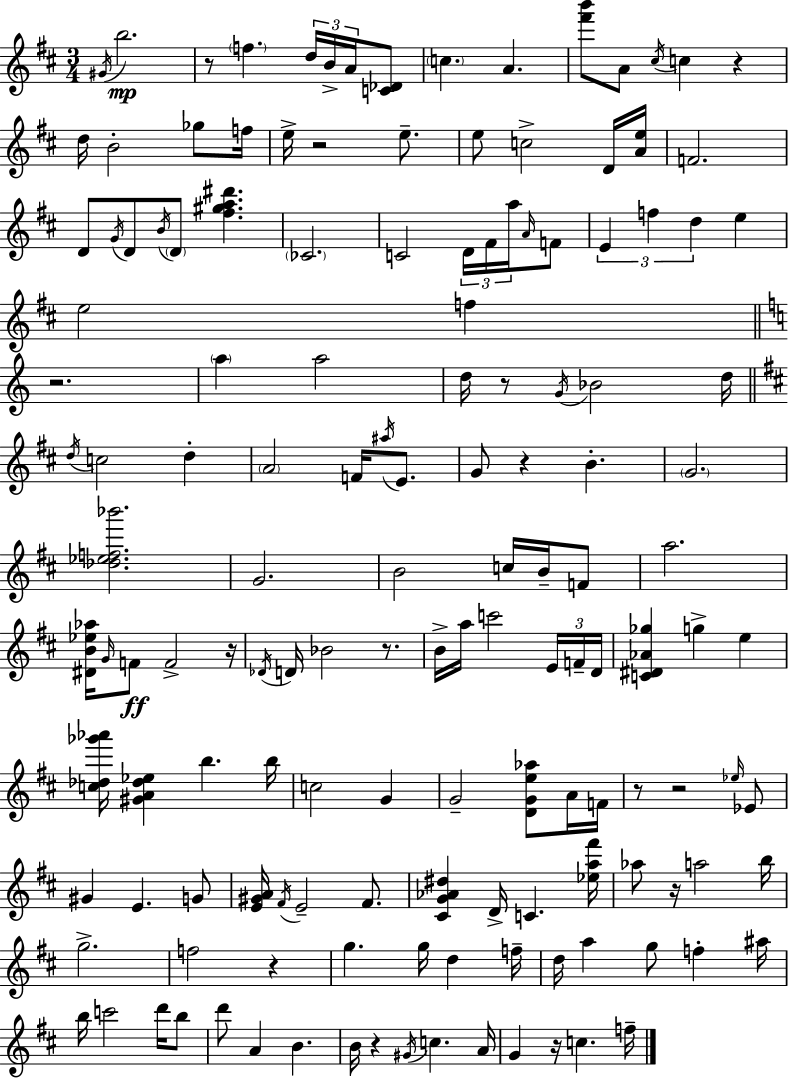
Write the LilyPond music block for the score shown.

{
  \clef treble
  \numericTimeSignature
  \time 3/4
  \key d \major
  \acciaccatura { gis'16 }\mp b''2. | r8 \parenthesize f''4. \tuplet 3/2 { d''16 b'16-> a'16 } <c' des'>8 | \parenthesize c''4. a'4. | <fis''' b'''>8 a'8 \acciaccatura { cis''16 } c''4 r4 | \break d''16 b'2-. ges''8 f''16 | e''16-> r2 e''8.-- | e''8 c''2-> d'16 <a' e''>16 | f'2. | \break d'8 \acciaccatura { g'16 } d'8 \acciaccatura { b'16 } \parenthesize d'8 <fis'' gis'' a'' dis'''>4. | \parenthesize ces'2. | c'2 \tuplet 3/2 { d'16 fis'16 a''16 } \grace { a'16 } f'8 | \tuplet 3/2 { e'4 f''4 d''4 } e''4 | \break e''2 f''4 | \bar "||" \break \key c \major r2. | \parenthesize a''4 a''2 | d''16 r8 \acciaccatura { g'16 } bes'2 d''16 | \bar "||" \break \key b \minor \acciaccatura { d''16 } c''2 d''4-. | \parenthesize a'2 f'16 \acciaccatura { ais''16 } e'8. | g'8 r4 b'4.-. | \parenthesize g'2. | \break <des'' ees'' f'' bes'''>2. | g'2. | b'2 c''16 b'16-- f'8 | a''2. | \break <dis' b' ees'' aes''>16 \grace { g'16 }\ff f'8 f'2-> r16 | \acciaccatura { des'16 } d'16 bes'2 r8. | b'16-> a''16 c'''2 \tuplet 3/2 { e'16 f'16-- d'16 } | <c' dis' aes' ges''>4 g''4-> e''4 | \break <c'' des'' ges''' aes'''>16 <gis' a' des'' ees''>4 b''4. b''16 | c''2 g'4 | g'2-- <d' g' e'' aes''>8 a'16 f'16 | r8 r2 \grace { ees''16 } ees'8 | \break gis'4 e'4. g'8 | <e' gis' a'>16 \acciaccatura { fis'16 } e'2-- fis'8. | <cis' g' aes' dis''>4 d'16-> c'4. <ees'' a'' fis'''>16 | aes''8 r16 a''2 b''16 | \break g''2.-> | f''2 r4 | g''4. g''16 d''4 f''16-- | d''16 a''4 g''8 f''4-. ais''16 | \break b''16 c'''2 d'''16 b''8 | d'''8 a'4 b'4. | b'16 r4 \acciaccatura { gis'16 } c''4. a'16 | g'4 r16 c''4. f''16-- | \break \bar "|."
}